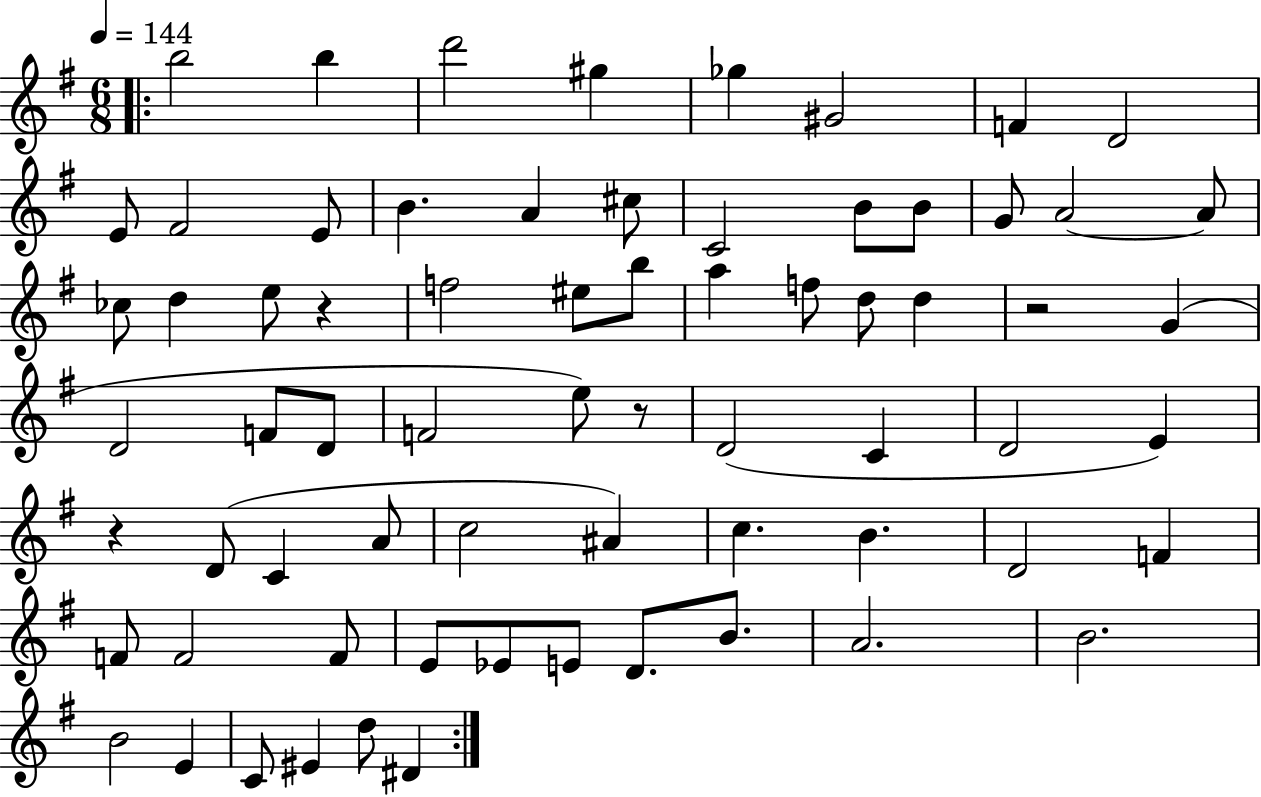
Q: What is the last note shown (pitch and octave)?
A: D#4